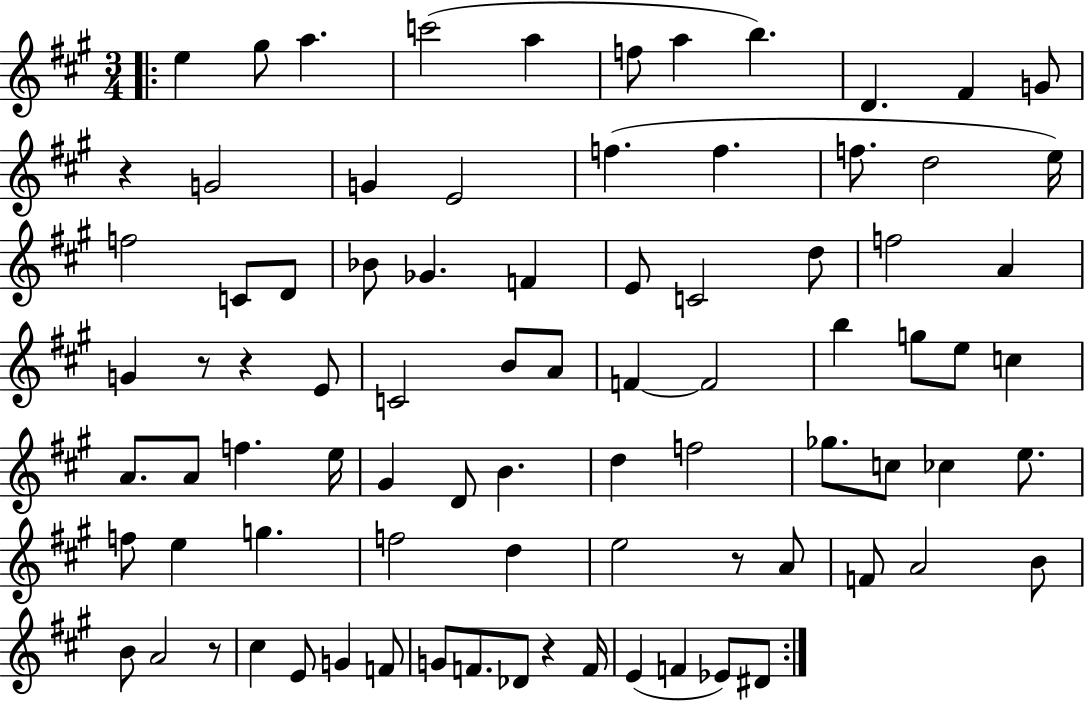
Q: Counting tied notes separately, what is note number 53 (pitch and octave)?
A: Cb5